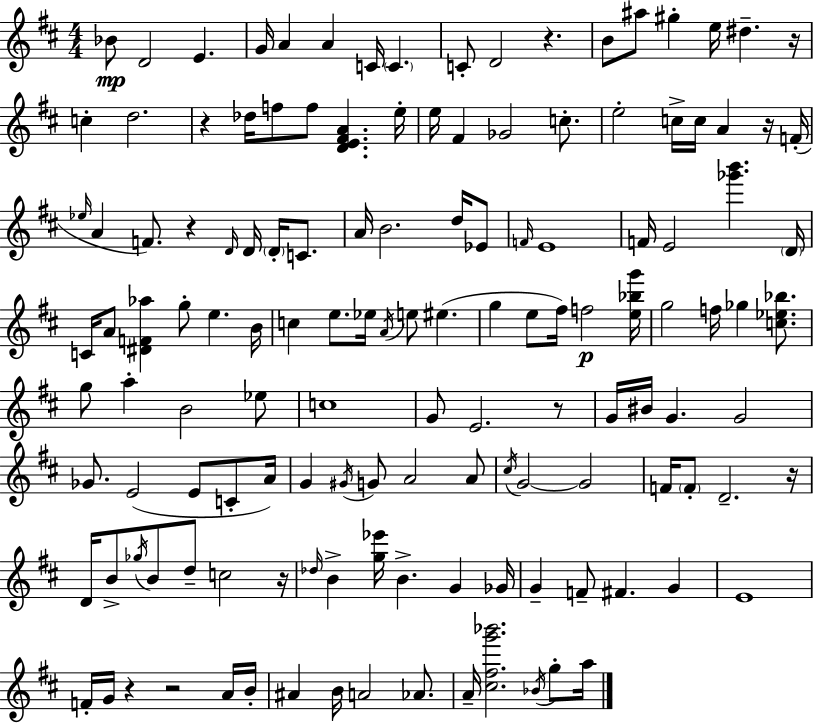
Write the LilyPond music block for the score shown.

{
  \clef treble
  \numericTimeSignature
  \time 4/4
  \key d \major
  bes'8\mp d'2 e'4. | g'16 a'4 a'4 c'16 \parenthesize c'4. | c'8-. d'2 r4. | b'8 ais''8 gis''4-. e''16 dis''4.-- r16 | \break c''4-. d''2. | r4 des''16 f''8 f''8 <d' e' fis' a'>4. e''16-. | e''16 fis'4 ges'2 c''8.-. | e''2-. c''16-> c''16 a'4 r16 f'16-.( | \break \grace { ees''16 } a'4 f'8.) r4 \grace { d'16 } d'16 \parenthesize d'16-. c'8. | a'16 b'2. d''16 ees'8 | \grace { f'16 } e'1 | f'16 e'2 <ges''' b'''>4. \parenthesize d'16 | \break c'16 a'8 <dis' f' aes''>4 g''8-. e''4. b'16 | c''4 e''8. ees''16 \acciaccatura { a'16 } e''8 eis''4.( | g''4 e''8 fis''16) f''2\p <e'' bes'' g'''>16 | g''2 f''16 ges''4 <c'' ees'' bes''>8. | \break g''8 a''4-. b'2 ees''8 | c''1 | g'8 e'2. r8 | g'16 bis'16 g'4. g'2 | \break ges'8. e'2( e'8 c'8-. a'16) | g'4 \acciaccatura { gis'16 } g'8 a'2 a'8 | \acciaccatura { cis''16 } g'2~ g'2 | f'16 \parenthesize f'8-. d'2.-- r16 | \break d'16 b'8-> \acciaccatura { ges''16 } b'8 d''8-- c''2 r16 | \grace { des''16 } b'4-> <g'' ees'''>16 b'4.-> g'4 ges'16 | g'4-- f'8-- fis'4. g'4 | e'1 | \break f'16-. g'16 r4 r2 a'16 b'16-. | ais'4 b'16 a'2 aes'8. | a'16-- <cis'' fis'' g''' bes'''>2. \acciaccatura { bes'16 } g''8-. a''16 | \bar "|."
}